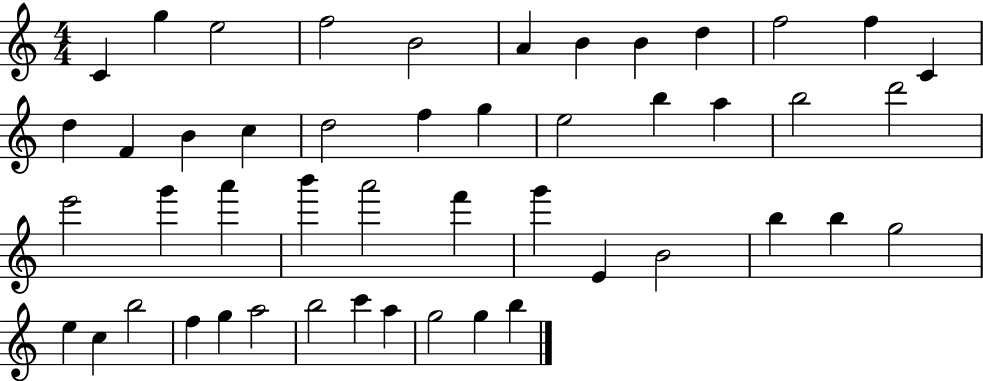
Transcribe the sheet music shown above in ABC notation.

X:1
T:
M:4/4
L:1/8
K:C
C2 g2 e4 | f4 B4 | A2 B2 B2 d2 | f4 f2 C2 |
d2 F2 B2 c2 | d4 f2 g2 | e4 b2 a2 | b4 d'4 |
e'4 g'2 a'2 | b'2 a'4 f'2 | g'2 E2 B4 | b2 b2 g4 |
e2 c2 b4 | f2 g2 a4 | b4 c'2 a2 | g4 g2 b2 |]